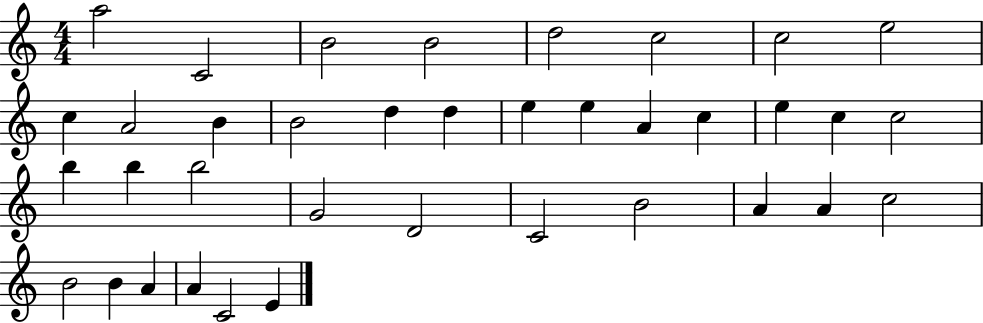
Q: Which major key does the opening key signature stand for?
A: C major